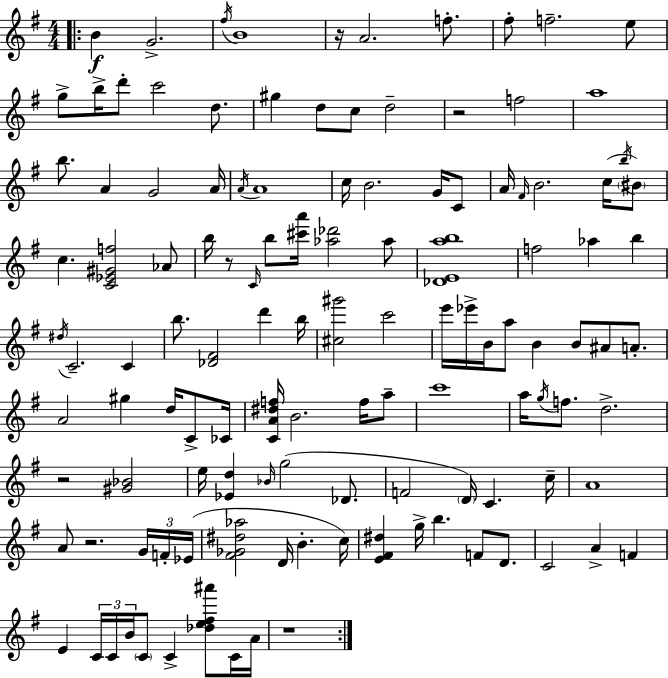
B4/q G4/h. {F#5/s} B4/w R/s A4/h. F5/e. F#5/e F5/h. E5/e G5/e B5/s D6/e C6/h D5/e. G#5/q D5/e C5/e D5/h R/h F5/h A5/w B5/e. A4/q G4/h A4/s {A4/s} A4/w C5/s B4/h. G4/s C4/e A4/s {F#4/s} B4/h. C5/s {B5/s} B#4/e C5/q. [C4,Eb4,G#4,F5]/h Ab4/e B5/s R/e {C4/s} B5/e [C#6,A6]/s [Ab5,Db6]/h Ab5/e [Db4,E4,A5,B5]/w F5/h Ab5/q B5/q {D#5/s} C4/h. C4/q B5/e. [Db4,F#4]/h D6/q B5/s [C#5,G#6]/h C6/h E6/s Eb6/s B4/s A5/e B4/q B4/e A#4/e A4/e. A4/h G#5/q D5/s C4/e Cb4/s [C4,A4,D#5,F5]/s B4/h. F5/s A5/e C6/w A5/s {G5/s} F5/e. D5/h. R/h [G#4,Bb4]/h E5/s [Eb4,D5]/q {Bb4/s} G5/h Db4/e. F4/h D4/s C4/q. C5/s A4/w A4/e R/h. 3(G4/s F4/s Eb4/s) [F#4,Gb4,D#5,Ab5]/h D4/s B4/q. C5/s [E4,F#4,D#5]/q G5/s B5/q. F4/e D4/e. C4/h A4/q F4/q E4/q 3(C4/s C4/s B4/s) C4/e C4/q [Db5,E5,F#5,A#6]/e C4/s A4/s R/w